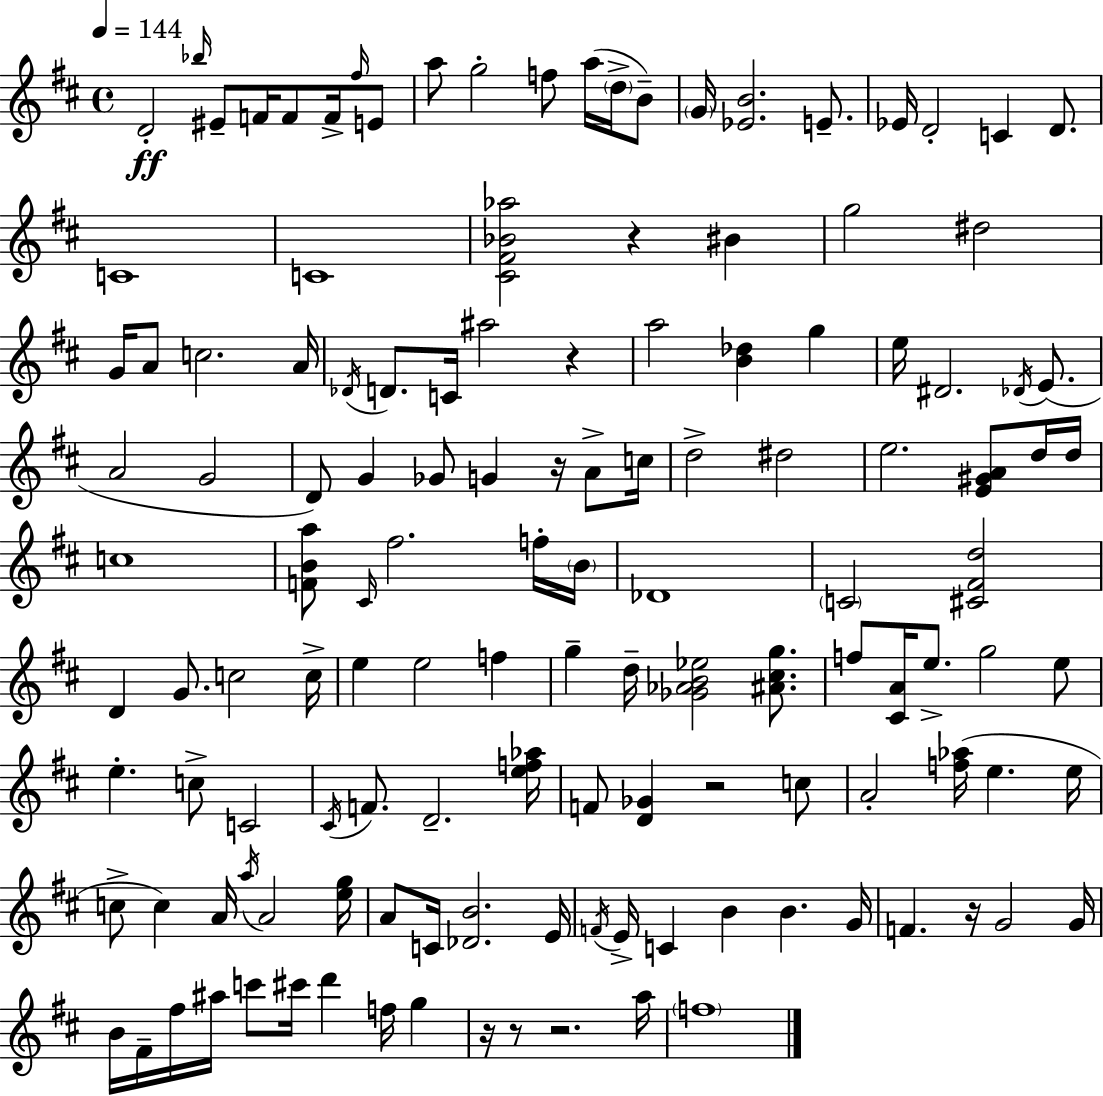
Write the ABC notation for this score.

X:1
T:
M:C
L:1/8
Q:1/4=144
K:D
!ff!.D4 {_b/2} !tenuto!^E =F/2 =F !accent!=F/2 {^f/2} =E | a .g4 =f (a/2 !accent!d/2 !tenuto!B) | G/2 [_EB]6 !tenuto!=E3/2 | _E/2 .D4 =C2 D3/2 |
=C8 | =C8 | [CF_B_a]4 z2 ^B2 | g4 ^d4 |
G/2 A =c6 A/2 | {/_D/2} =D3/2 =C/2 ^a4 z2 | a4 [B_d]2 g2 | e/2 ^D6 {/_D/2} (E3/2 |
A4 G4 | D) G2 _G =G2 z/2 !accent!A =c/2 | !accent!d4 ^d4 | e6 [E^GA] d/2 d/2 |
=c8 | [=FBa] {C/2} ^f6 .=f/2 B/2 | _D8 | =C4 [^CFd]4 |
D2 G3/2 =c4 !accent!=c/2 | e2 e4 =f2 | !tenuto!g2 !tenuto!d/2 [_G_AB_e]4 [^Ac=g]3/2 | =f [CA]/2 !accent!e3/2 g4 e |
.e3 !accent!=c =C4 | {/C/2} =F3/2 !tenuto!D6 [e=f_a]/2 | =F [D_G]2 z4 =c | .A4 ([=f_a]/2 e3 e/2 |
!accent!=c =c2) A/2 {/a/2} A4 [eg]/2 | A =C/2 [_DB]6 E/2 | {/=F/2} !accent!E/2 =C2 B2 B3 G/2 | =F3 z/2 G4 G/2 |
B/2 !tenuto!F/2 f/2 ^a/2 =c' ^c'/2 d'2 =f/2 g2 | z/2 z z6 a/2 | =f8 |]